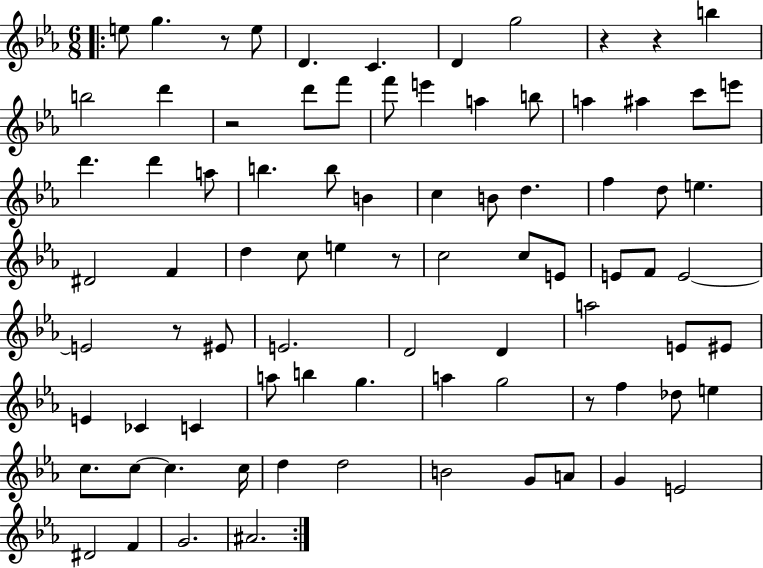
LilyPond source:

{
  \clef treble
  \numericTimeSignature
  \time 6/8
  \key ees \major
  \repeat volta 2 { \bar ".|:" e''8 g''4. r8 e''8 | d'4. c'4. | d'4 g''2 | r4 r4 b''4 | \break b''2 d'''4 | r2 d'''8 f'''8 | f'''8 e'''4 a''4 b''8 | a''4 ais''4 c'''8 e'''8 | \break d'''4. d'''4 a''8 | b''4. b''8 b'4 | c''4 b'8 d''4. | f''4 d''8 e''4. | \break dis'2 f'4 | d''4 c''8 e''4 r8 | c''2 c''8 e'8 | e'8 f'8 e'2~ | \break e'2 r8 eis'8 | e'2. | d'2 d'4 | a''2 e'8 eis'8 | \break e'4 ces'4 c'4 | a''8 b''4 g''4. | a''4 g''2 | r8 f''4 des''8 e''4 | \break c''8. c''8~ c''4. c''16 | d''4 d''2 | b'2 g'8 a'8 | g'4 e'2 | \break dis'2 f'4 | g'2. | ais'2. | }
}